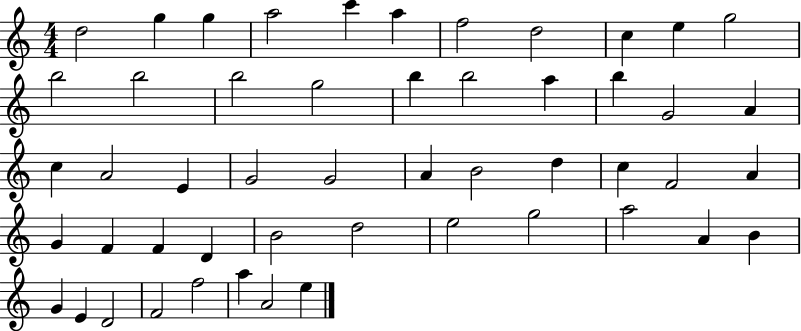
D5/h G5/q G5/q A5/h C6/q A5/q F5/h D5/h C5/q E5/q G5/h B5/h B5/h B5/h G5/h B5/q B5/h A5/q B5/q G4/h A4/q C5/q A4/h E4/q G4/h G4/h A4/q B4/h D5/q C5/q F4/h A4/q G4/q F4/q F4/q D4/q B4/h D5/h E5/h G5/h A5/h A4/q B4/q G4/q E4/q D4/h F4/h F5/h A5/q A4/h E5/q